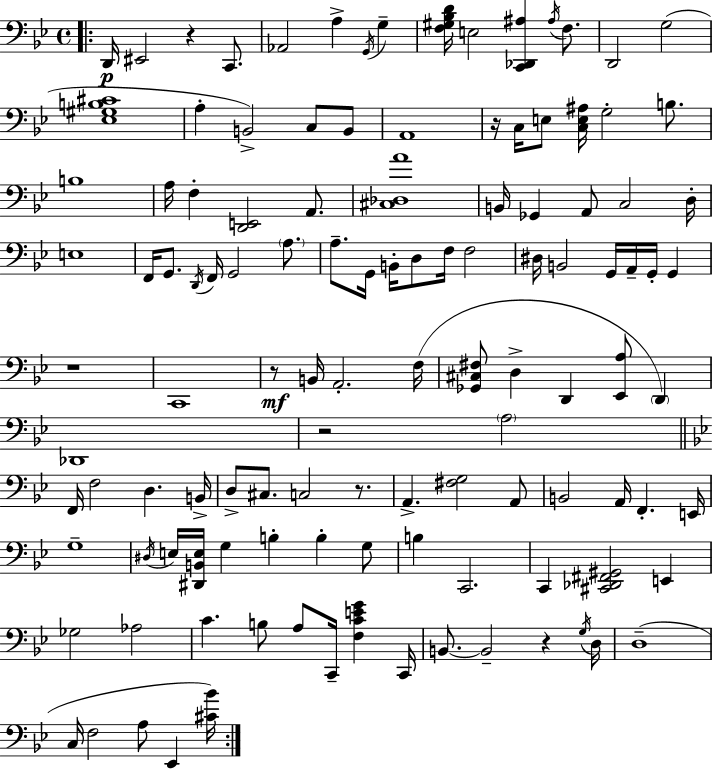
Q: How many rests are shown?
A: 7